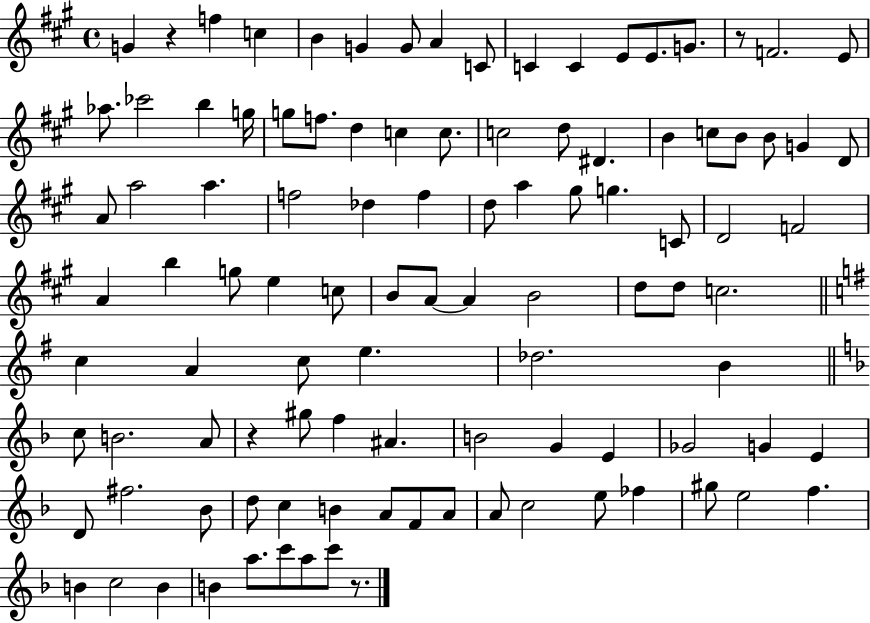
{
  \clef treble
  \time 4/4
  \defaultTimeSignature
  \key a \major
  g'4 r4 f''4 c''4 | b'4 g'4 g'8 a'4 c'8 | c'4 c'4 e'8 e'8. g'8. | r8 f'2. e'8 | \break aes''8. ces'''2 b''4 g''16 | g''8 f''8. d''4 c''4 c''8. | c''2 d''8 dis'4. | b'4 c''8 b'8 b'8 g'4 d'8 | \break a'8 a''2 a''4. | f''2 des''4 f''4 | d''8 a''4 gis''8 g''4. c'8 | d'2 f'2 | \break a'4 b''4 g''8 e''4 c''8 | b'8 a'8~ a'4 b'2 | d''8 d''8 c''2. | \bar "||" \break \key g \major c''4 a'4 c''8 e''4. | des''2. b'4 | \bar "||" \break \key f \major c''8 b'2. a'8 | r4 gis''8 f''4 ais'4. | b'2 g'4 e'4 | ges'2 g'4 e'4 | \break d'8 fis''2. bes'8 | d''8 c''4 b'4 a'8 f'8 a'8 | a'8 c''2 e''8 fes''4 | gis''8 e''2 f''4. | \break b'4 c''2 b'4 | b'4 a''8. c'''8 a''8 c'''8 r8. | \bar "|."
}